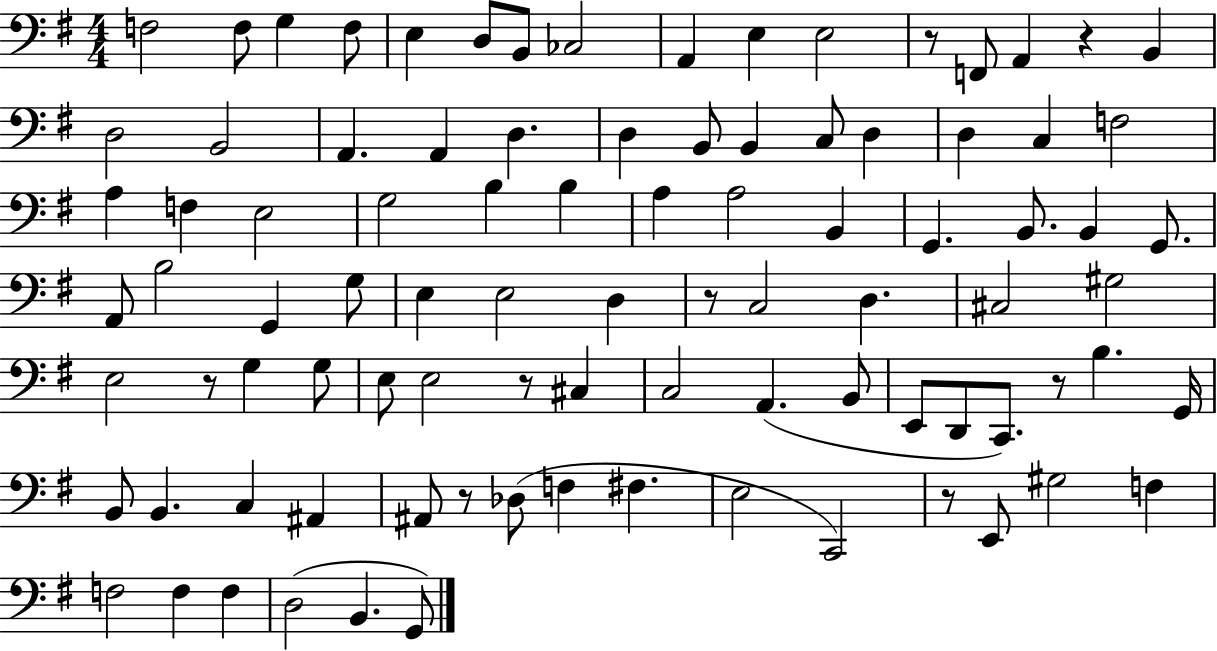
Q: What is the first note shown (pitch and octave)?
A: F3